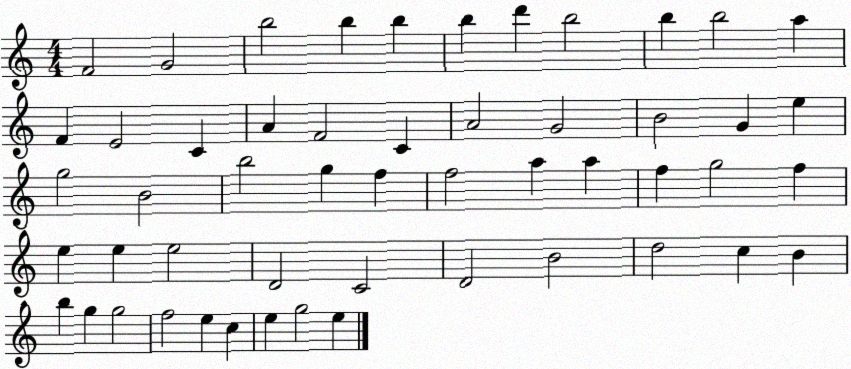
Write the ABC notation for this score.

X:1
T:
M:4/4
L:1/8
K:C
F4 G4 | b4 b2 b2 | b2 d'2 b4 | b2 b4 a2 |
F2 E4 C2 | A2 F4 C2 | A4 G4 | B4 G2 e2 |
g4 B4 | b4 g2 f2 | f4 a2 a2 | f2 g4 f2 |
e2 e2 e4 | D4 C4 | D4 B4 | d4 c2 B2 |
b2 g2 g4 | f4 e2 c2 | e2 g4 e2 |]